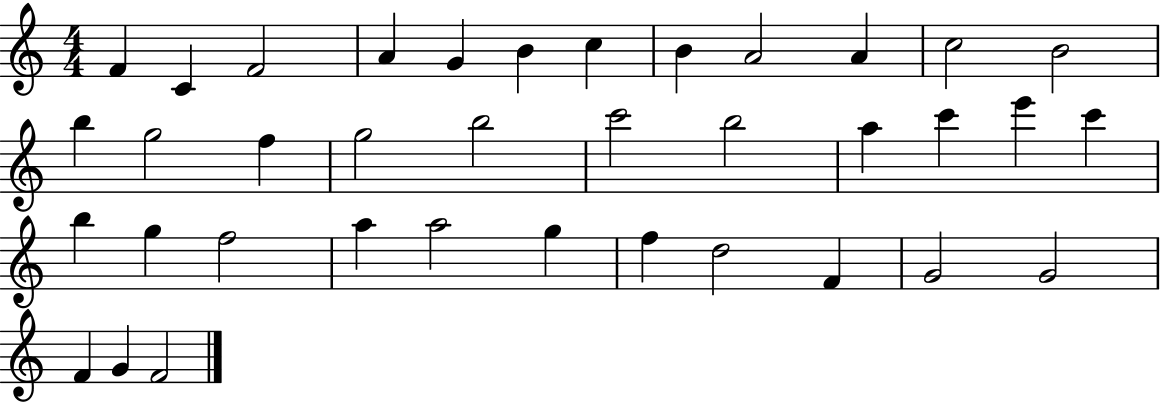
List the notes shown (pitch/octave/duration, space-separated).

F4/q C4/q F4/h A4/q G4/q B4/q C5/q B4/q A4/h A4/q C5/h B4/h B5/q G5/h F5/q G5/h B5/h C6/h B5/h A5/q C6/q E6/q C6/q B5/q G5/q F5/h A5/q A5/h G5/q F5/q D5/h F4/q G4/h G4/h F4/q G4/q F4/h